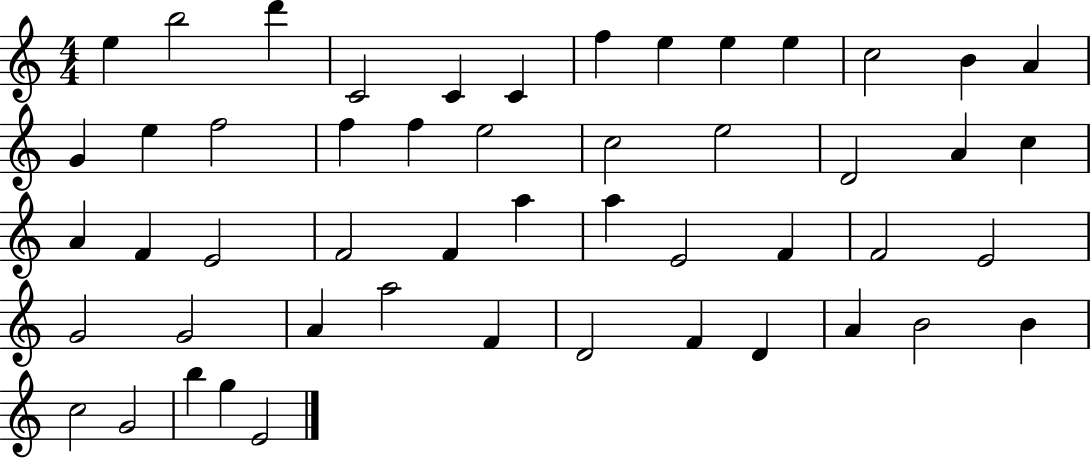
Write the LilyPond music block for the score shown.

{
  \clef treble
  \numericTimeSignature
  \time 4/4
  \key c \major
  e''4 b''2 d'''4 | c'2 c'4 c'4 | f''4 e''4 e''4 e''4 | c''2 b'4 a'4 | \break g'4 e''4 f''2 | f''4 f''4 e''2 | c''2 e''2 | d'2 a'4 c''4 | \break a'4 f'4 e'2 | f'2 f'4 a''4 | a''4 e'2 f'4 | f'2 e'2 | \break g'2 g'2 | a'4 a''2 f'4 | d'2 f'4 d'4 | a'4 b'2 b'4 | \break c''2 g'2 | b''4 g''4 e'2 | \bar "|."
}